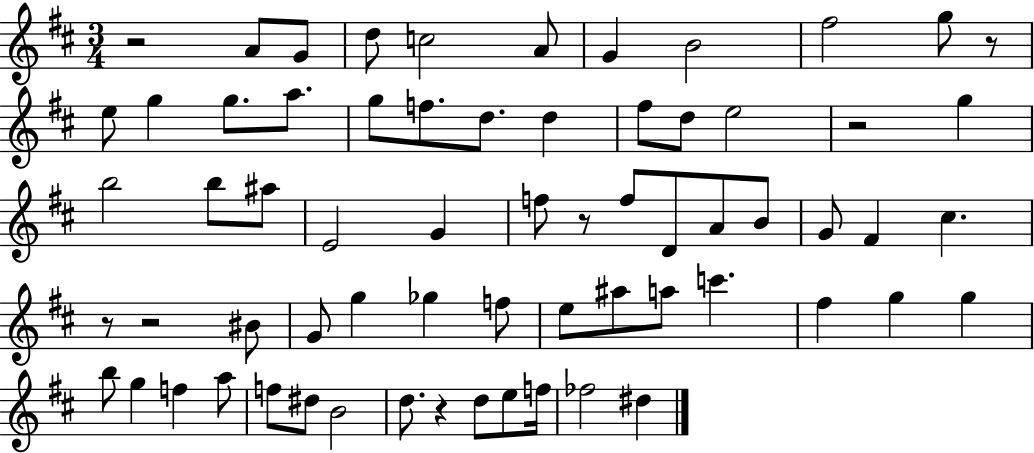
R/h A4/e G4/e D5/e C5/h A4/e G4/q B4/h F#5/h G5/e R/e E5/e G5/q G5/e. A5/e. G5/e F5/e. D5/e. D5/q F#5/e D5/e E5/h R/h G5/q B5/h B5/e A#5/e E4/h G4/q F5/e R/e F5/e D4/e A4/e B4/e G4/e F#4/q C#5/q. R/e R/h B#4/e G4/e G5/q Gb5/q F5/e E5/e A#5/e A5/e C6/q. F#5/q G5/q G5/q B5/e G5/q F5/q A5/e F5/e D#5/e B4/h D5/e. R/q D5/e E5/e F5/s Fb5/h D#5/q